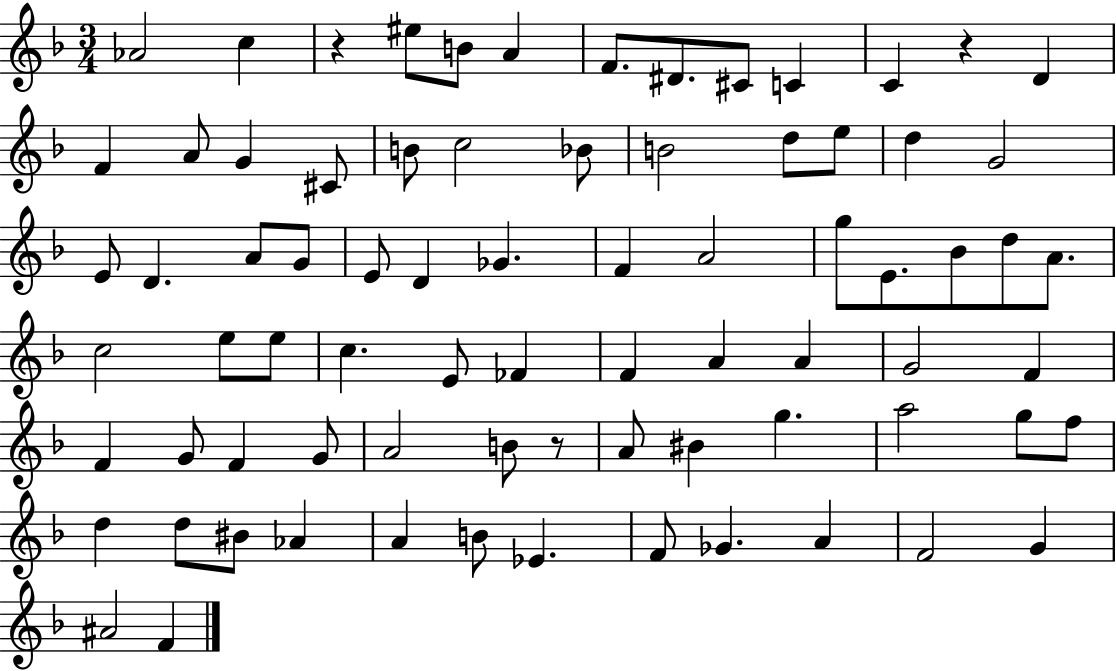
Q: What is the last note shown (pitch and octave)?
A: F4